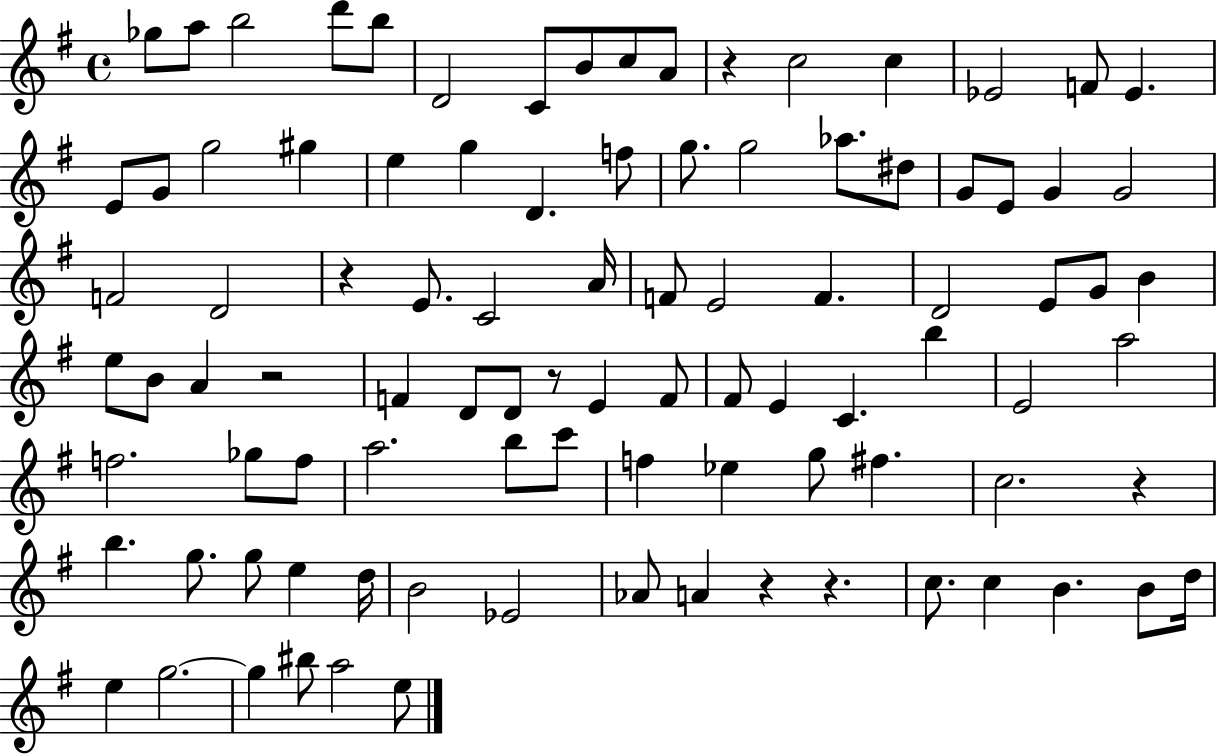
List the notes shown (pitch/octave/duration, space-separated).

Gb5/e A5/e B5/h D6/e B5/e D4/h C4/e B4/e C5/e A4/e R/q C5/h C5/q Eb4/h F4/e Eb4/q. E4/e G4/e G5/h G#5/q E5/q G5/q D4/q. F5/e G5/e. G5/h Ab5/e. D#5/e G4/e E4/e G4/q G4/h F4/h D4/h R/q E4/e. C4/h A4/s F4/e E4/h F4/q. D4/h E4/e G4/e B4/q E5/e B4/e A4/q R/h F4/q D4/e D4/e R/e E4/q F4/e F#4/e E4/q C4/q. B5/q E4/h A5/h F5/h. Gb5/e F5/e A5/h. B5/e C6/e F5/q Eb5/q G5/e F#5/q. C5/h. R/q B5/q. G5/e. G5/e E5/q D5/s B4/h Eb4/h Ab4/e A4/q R/q R/q. C5/e. C5/q B4/q. B4/e D5/s E5/q G5/h. G5/q B#5/e A5/h E5/e